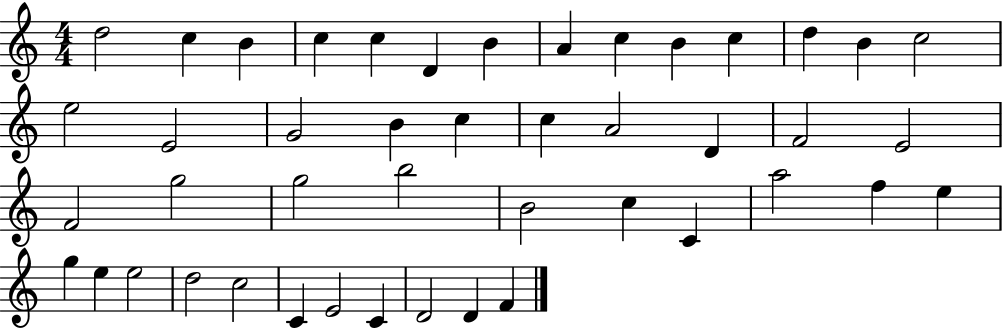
X:1
T:
M:4/4
L:1/8
K:C
d4 c2 B2 | c2 c2 D2 B2 | A2 c2 B2 c2 | d2 B2 c4 |
e4 E4 | G4 B2 c2 | c2 A4 D2 | F4 E4 |
F4 g4 | g4 b4 | B4 c2 C2 | a4 f2 e2 |
g2 e2 e4 | d4 c4 | C2 E4 C2 | D4 D2 F2 |]